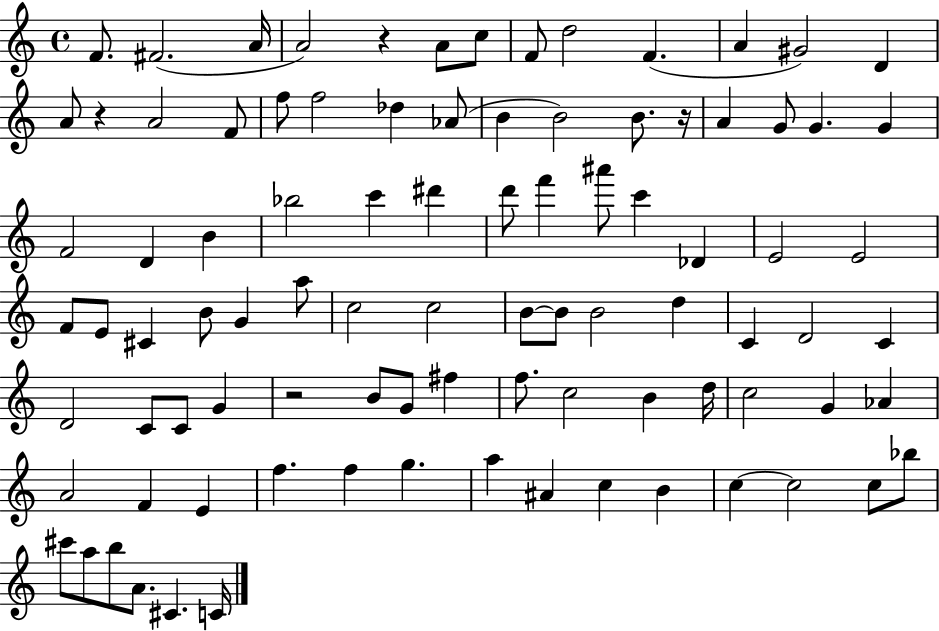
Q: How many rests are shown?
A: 4